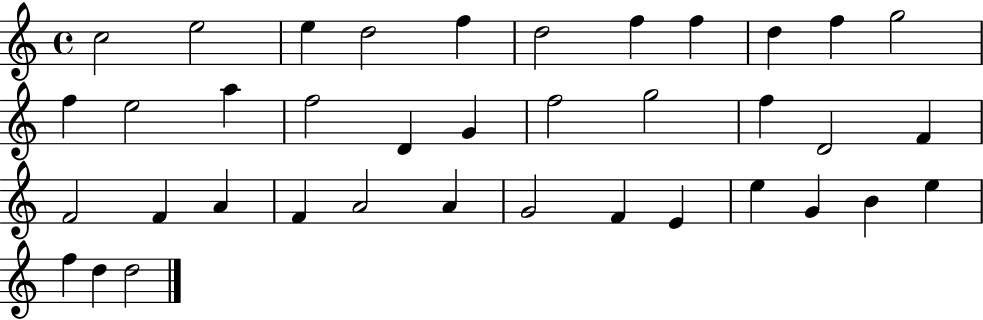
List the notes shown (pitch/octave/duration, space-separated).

C5/h E5/h E5/q D5/h F5/q D5/h F5/q F5/q D5/q F5/q G5/h F5/q E5/h A5/q F5/h D4/q G4/q F5/h G5/h F5/q D4/h F4/q F4/h F4/q A4/q F4/q A4/h A4/q G4/h F4/q E4/q E5/q G4/q B4/q E5/q F5/q D5/q D5/h